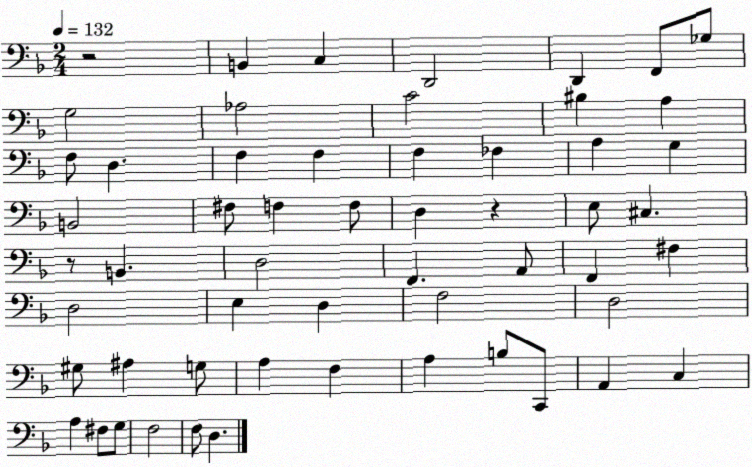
X:1
T:
M:2/4
L:1/8
Q:1/4=132
K:F clef=bass
z4 | =B,,2 C,2 | D,,4 | D,,2 F,, _G, |
G,4 | _A,4 | C4 | ^B,2 A,2 |
F, D,3 | F,2 F,2 | F,2 _F,2 | A,2 G,2 |
=B,,4 | ^F, =F,2 =F, | D,2 z2 | E, ^C,3 |
z =B,,3 | D,4 | F,,3 A,, | F,,2 ^F,2 |
D,4 | E,2 D,2 | F,4 | D,4 |
^G, ^A,2 =G, | A,2 F,2 | A,2 =B, C,, | A,,2 C,2 |
A,2 ^F, G, | F,4 | F, D,3 |]